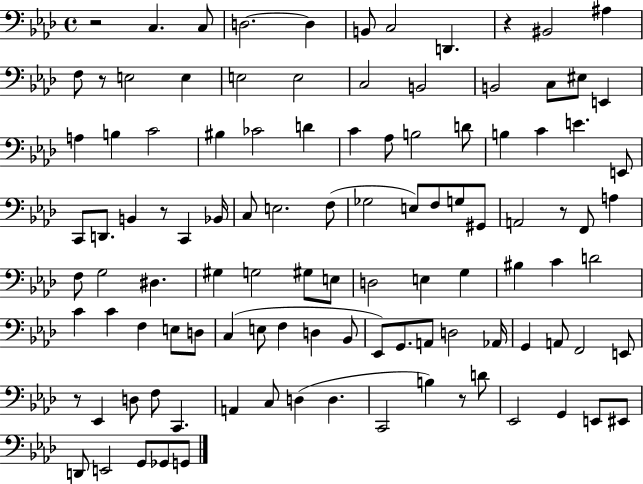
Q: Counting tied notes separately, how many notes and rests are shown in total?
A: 109